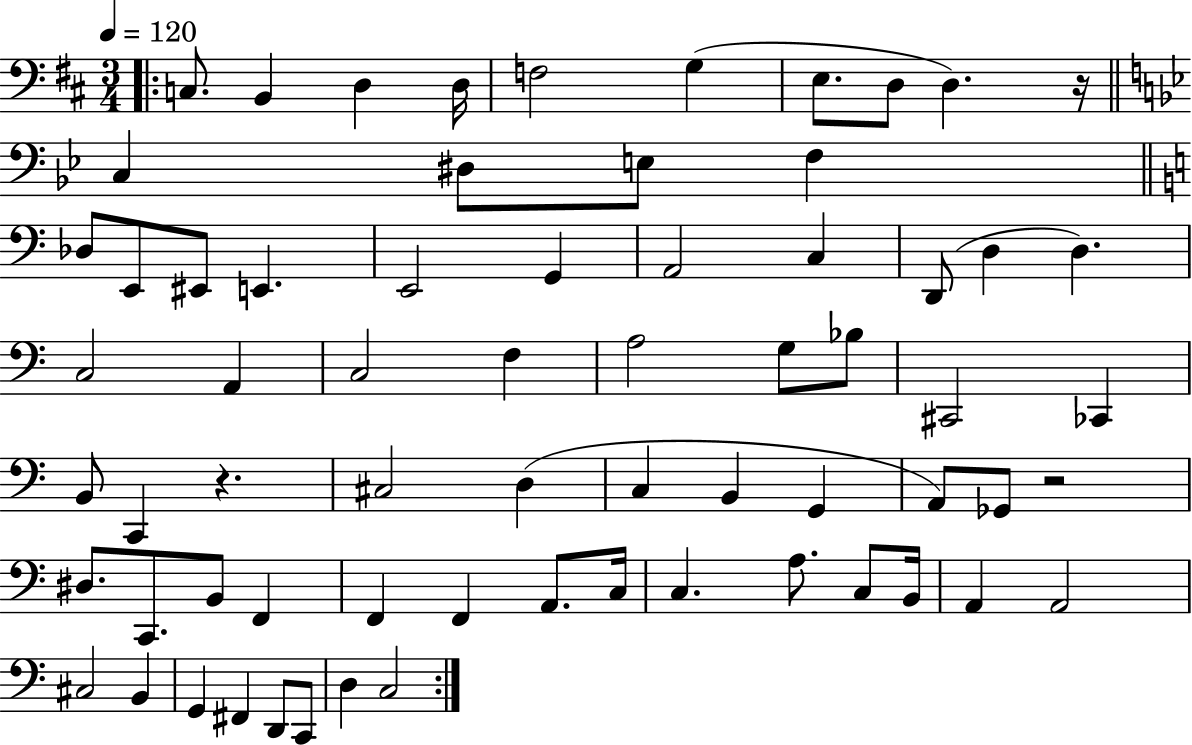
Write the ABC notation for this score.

X:1
T:
M:3/4
L:1/8
Q:1/4=120
K:D clef=bass
|: =C,3/2 B,,2 D,2 D,/2 | =F,4 (G,2 | E,3/2 D, D,3) z/2 ||
K:Gm clef=bass
C,2 ^D, =E, F,2 ||
K:C clef=bass
_D, E,, ^E,, =E,,3 | E,,4 G,,2 | A,,4 C,2 | (D,, D,2 D,3) |
C,4 A,,2 | C,4 F,2 | A,4 G, _B, | ^C,,4 _C,,2 |
B,, C,,2 z3 | ^C,4 (D,2 | C,2 B,,2 G,,2 | A,,) _G,, z4 |
^D,3/2 C,,3/2 B,, F,,2 | F,,2 F,,2 A,,3/2 C,/2 | C,3 A,3/2 C, B,,/2 | A,,2 A,,4 |
^C,4 B,,2 | G,,2 ^F,,2 D,, C,, | D,2 C,4 :|